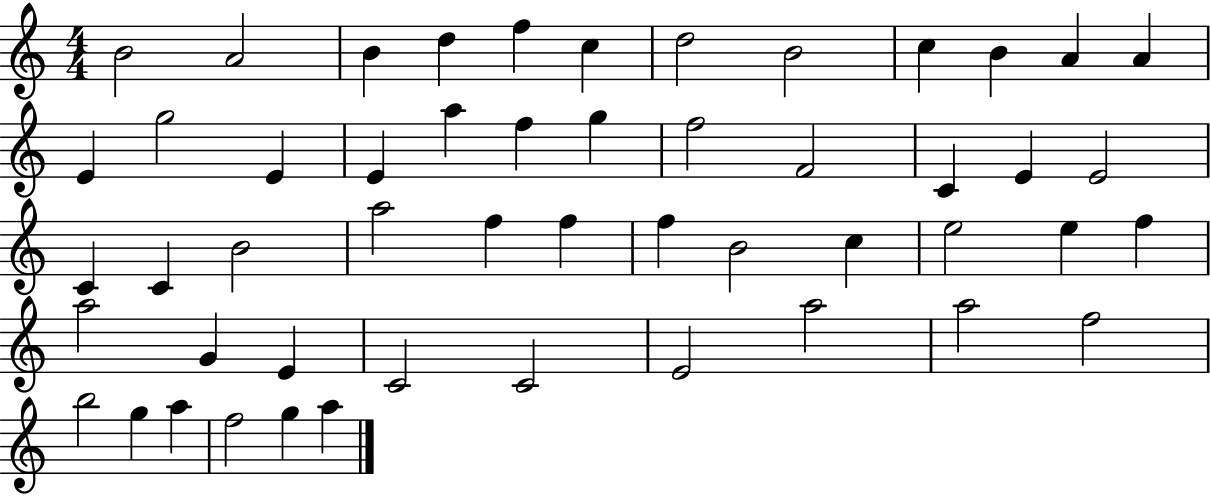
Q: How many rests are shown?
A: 0